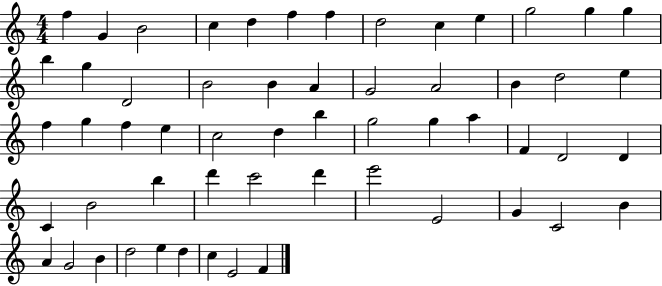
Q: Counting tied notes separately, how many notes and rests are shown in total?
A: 57